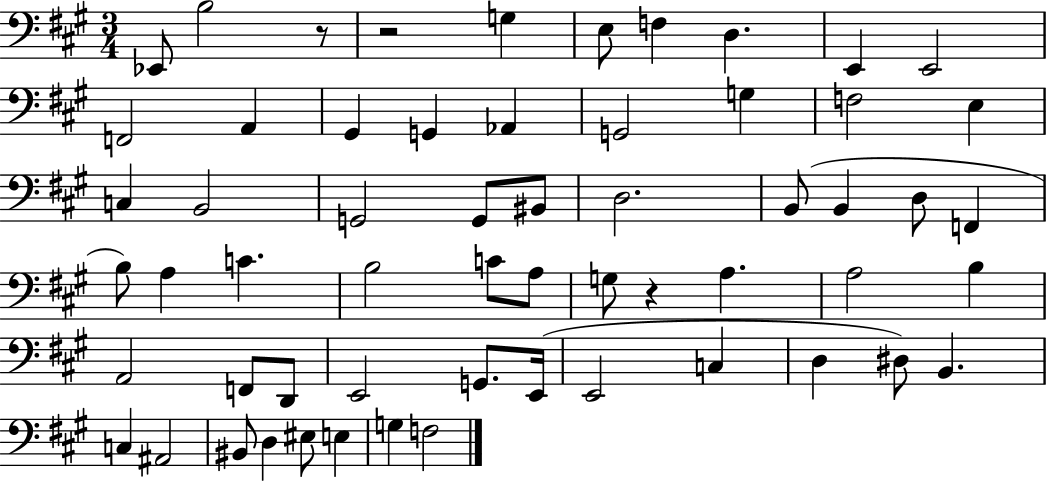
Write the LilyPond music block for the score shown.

{
  \clef bass
  \numericTimeSignature
  \time 3/4
  \key a \major
  ees,8 b2 r8 | r2 g4 | e8 f4 d4. | e,4 e,2 | \break f,2 a,4 | gis,4 g,4 aes,4 | g,2 g4 | f2 e4 | \break c4 b,2 | g,2 g,8 bis,8 | d2. | b,8( b,4 d8 f,4 | \break b8) a4 c'4. | b2 c'8 a8 | g8 r4 a4. | a2 b4 | \break a,2 f,8 d,8 | e,2 g,8. e,16( | e,2 c4 | d4 dis8) b,4. | \break c4 ais,2 | bis,8 d4 eis8 e4 | g4 f2 | \bar "|."
}